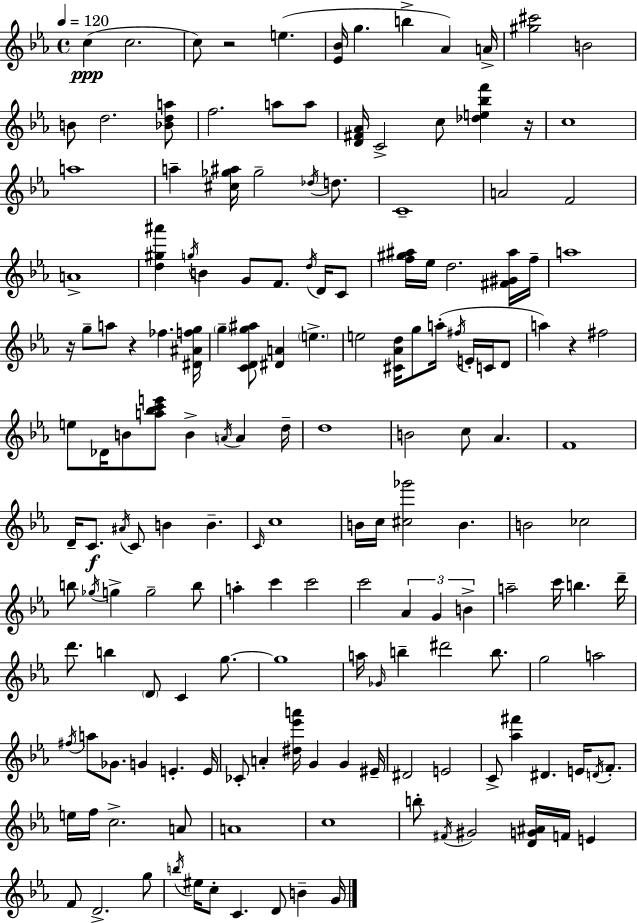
{
  \clef treble
  \time 4/4
  \defaultTimeSignature
  \key c \minor
  \tempo 4 = 120
  c''4(\ppp c''2. | c''8) r2 e''4.( | <ees' bes'>16 g''4. b''4-> aes'4) a'16-> | <gis'' cis'''>2 b'2 | \break b'8 d''2. <bes' d'' a''>8 | f''2. a''8 a''8 | <d' fis' aes'>16 c'2-> c''8 <des'' e'' bes'' f'''>4 r16 | c''1 | \break a''1 | a''4-- <cis'' ges'' ais''>16 ges''2-- \acciaccatura { des''16 } d''8. | c'1-- | a'2 f'2 | \break a'1-> | <d'' gis'' ais'''>4 \acciaccatura { g''16 } b'4 g'8 f'8. \acciaccatura { d''16 } d'16 c'8 | <f'' gis'' ais''>16 ees''16 d''2. <fis' gis' ais''>16 f''16-- | a''1 | \break r16 g''8-- a''8 r4 fes''4. <dis' ais' f'' g''>16 | \parenthesize g''4-- <c' d' g'' ais''>8 <dis' a'>4 \parenthesize e''4.-> | e''2 <cis' aes' d''>16 g''8 a''16-.( \acciaccatura { fis''16 } e'16-. c'16 d'8 | a''4) r4 fis''2 | \break e''8 des'16 b'8 <a'' bes'' c''' e'''>8 b'4-> \acciaccatura { a'16 } a'4 d''16-- | d''1 | b'2 c''8 aes'4. | f'1 | \break d'16-- c'8.\f \acciaccatura { ais'16 } c'8 b'4 b'4.-- | \grace { c'16 } c''1 | b'16 c''16 <cis'' ges'''>2 b'4. | b'2 ces''2 | \break b''8 \acciaccatura { ges''16 } g''4-> g''2-- b''8 | a''4-. c'''4 c'''2 | c'''2 \tuplet 3/2 { aes'4 g'4 b'4-> } | a''2-- c'''16 b''4. d'''16-- | \break d'''8. b''4 \parenthesize d'8 c'4 g''8.~ | g''1 | a''16 \grace { ges'16 } b''4-- dis'''2 b''8. | g''2 a''2 | \break \acciaccatura { fis''16 } a''8 ges'8. g'4 e'4.-. e'16 | ces'8-. a'4-. <dis'' ees''' a'''>16 g'4 g'4 eis'16-- | dis'2 e'2 | c'8-> <aes'' fis'''>4 dis'4. e'16 \acciaccatura { d'16 } f'8.-. | \break e''16 f''16 c''2.-> a'8 | a'1 | c''1 | b''8-. \acciaccatura { fis'16 } gis'2 <d' g' ais'>16 f'16 e'4 | \break f'8 d'2.-> g''8 | \acciaccatura { b''16 } eis''16 c''8-. c'4. d'8 b'4-- g'16 | \bar "|."
}